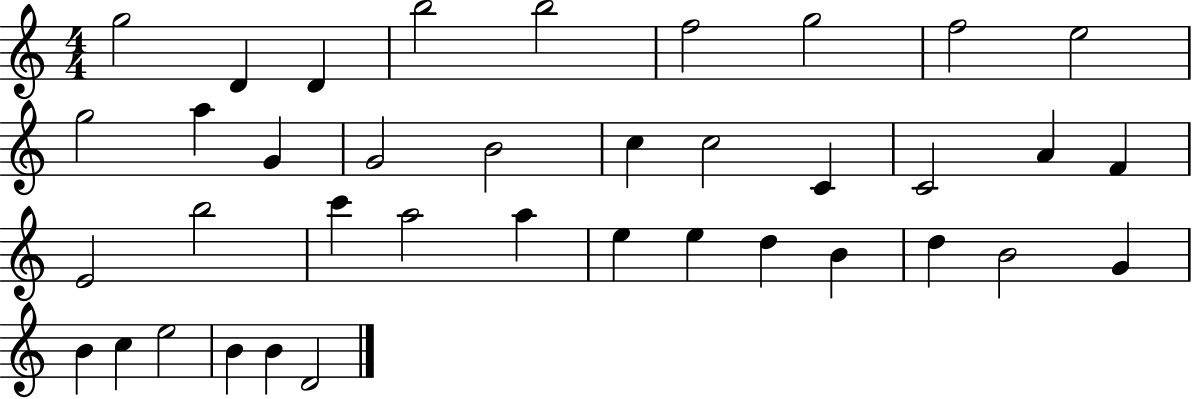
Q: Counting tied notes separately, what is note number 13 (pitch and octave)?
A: G4